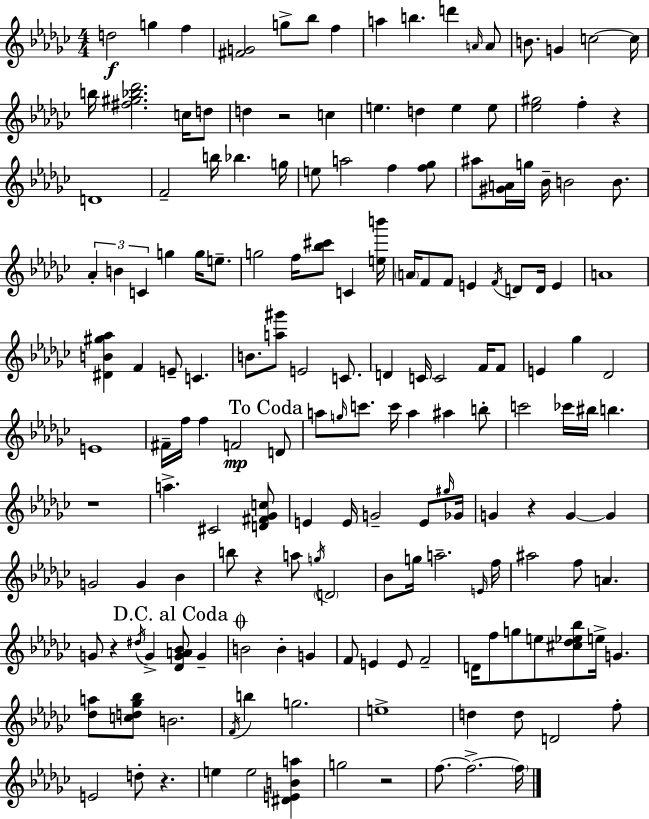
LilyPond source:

{
  \clef treble
  \numericTimeSignature
  \time 4/4
  \key ees \minor
  d''2\f g''4 f''4 | <fis' g'>2 g''8-> bes''8 f''4 | a''4 b''4. d'''4 \grace { a'16 } a'8 | b'8. g'4 c''2~ c''16 | \break b''16 <fis'' gis'' bes'' des'''>2. c''16 d''8 | d''4 r2 c''4 | e''4. d''4 e''4 e''8 | <ees'' gis''>2 f''4-. r4 | \break d'1 | f'2-- b''16 bes''4. g''16 | e''8 a''2 f''4 <f'' ges''>8 | ais''8 <gis' a'>16 g''16 bes'16-- b'2 b'8. | \break \tuplet 3/2 { aes'4-. b'4 c'4 } g''4 g''16 e''8.-- | g''2 f''16 <bes'' cis'''>8 c'4 <e'' b'''>16 | \parenthesize a'16 f'8 f'8 e'4 \acciaccatura { f'16 } d'8 d'16 e'4 | a'1 | \break <dis' b' gis'' aes''>4 f'4 e'8-- c'4. | b'8. <a'' gis'''>8 e'2 c'8. | d'4 c'16 c'2 f'16 f'8 | e'4 ges''4 des'2 | \break e'1 | fis'16-- f''16 f''4 f'2\mp d'8 | \once \override Score.RehearsalMark.break-visibility = #begin-of-line-invisible \once \override Score.RehearsalMark.self-alignment-X = #RIGHT \mark "To Coda" a''8 \grace { g''16 } c'''8. c'''16 a''4 ais''4 b''8-. | c'''2 ces'''16 bis''16 b''4. | \break r1 | a''4.-> cis'2 <d' fis' ges' c''>8 | e'4 e'16 g'2-- e'8 \grace { gis''16 } ges'16 | g'4 r4 g'4~ g'4 | \break g'2 g'4 bes'4 | b''8 r4 a''8 \acciaccatura { g''16 } \parenthesize d'2 | bes'8 g''16 a''2.-- \grace { e'16 } f''16 | ais''2 f''8 a'4. | \break g'8 r4 \acciaccatura { dis''16 } g'4-> <des' g' a' bes'>8 g'4-- | \once \override Score.RehearsalMark.break-visibility = #begin-of-line-invisible \once \override Score.RehearsalMark.self-alignment-X = #RIGHT \mark "D.C. al Coda" <>^\markup { \musicglyph "scripts.coda" } b'2 b'4-. g'4 | f'8 e'4 e'8 f'2-- | d'16 f''8 g''8 e''8 <cis'' des'' ees'' bes''>8 e''16-> g'4. | \break <des'' a''>8 <c'' d'' ges'' bes''>8 b'2. | \acciaccatura { f'16 } b''4 g''2. | e''1-> | d''4 d''8 d'2 f''8-. | \break e'2 d''8-. r4. | e''4 e''2 <dis' e' b' a''>4 | g''2 r2 | f''8.~ f''2.->~ \parenthesize f''16 | \break \bar "|."
}